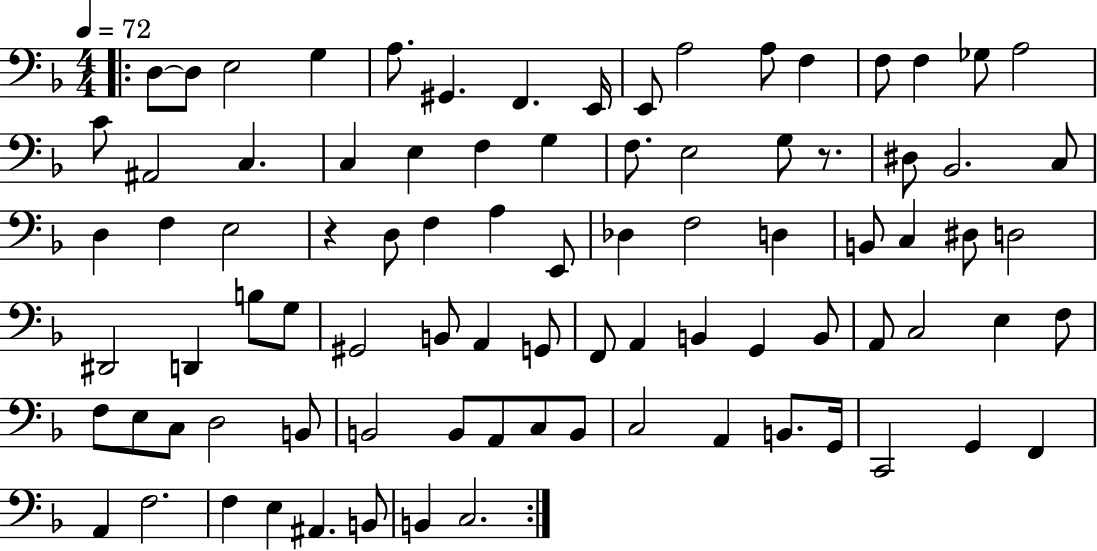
{
  \clef bass
  \numericTimeSignature
  \time 4/4
  \key f \major
  \tempo 4 = 72
  \repeat volta 2 { \bar ".|:" d8~ d8 e2 g4 | a8. gis,4. f,4. e,16 | e,8 a2 a8 f4 | f8 f4 ges8 a2 | \break c'8 ais,2 c4. | c4 e4 f4 g4 | f8. e2 g8 r8. | dis8 bes,2. c8 | \break d4 f4 e2 | r4 d8 f4 a4 e,8 | des4 f2 d4 | b,8 c4 dis8 d2 | \break dis,2 d,4 b8 g8 | gis,2 b,8 a,4 g,8 | f,8 a,4 b,4 g,4 b,8 | a,8 c2 e4 f8 | \break f8 e8 c8 d2 b,8 | b,2 b,8 a,8 c8 b,8 | c2 a,4 b,8. g,16 | c,2 g,4 f,4 | \break a,4 f2. | f4 e4 ais,4. b,8 | b,4 c2. | }
}